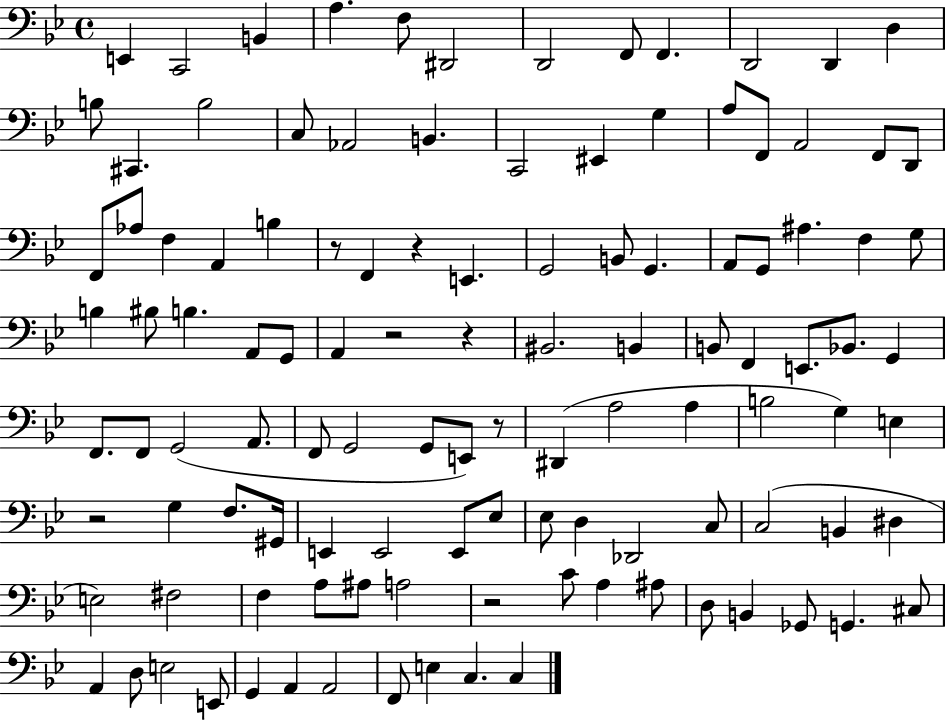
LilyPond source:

{
  \clef bass
  \time 4/4
  \defaultTimeSignature
  \key bes \major
  e,4 c,2 b,4 | a4. f8 dis,2 | d,2 f,8 f,4. | d,2 d,4 d4 | \break b8 cis,4. b2 | c8 aes,2 b,4. | c,2 eis,4 g4 | a8 f,8 a,2 f,8 d,8 | \break f,8 aes8 f4 a,4 b4 | r8 f,4 r4 e,4. | g,2 b,8 g,4. | a,8 g,8 ais4. f4 g8 | \break b4 bis8 b4. a,8 g,8 | a,4 r2 r4 | bis,2. b,4 | b,8 f,4 e,8. bes,8. g,4 | \break f,8. f,8 g,2( a,8. | f,8 g,2 g,8 e,8) r8 | dis,4( a2 a4 | b2 g4) e4 | \break r2 g4 f8. gis,16 | e,4 e,2 e,8 ees8 | ees8 d4 des,2 c8 | c2( b,4 dis4 | \break e2) fis2 | f4 a8 ais8 a2 | r2 c'8 a4 ais8 | d8 b,4 ges,8 g,4. cis8 | \break a,4 d8 e2 e,8 | g,4 a,4 a,2 | f,8 e4 c4. c4 | \bar "|."
}